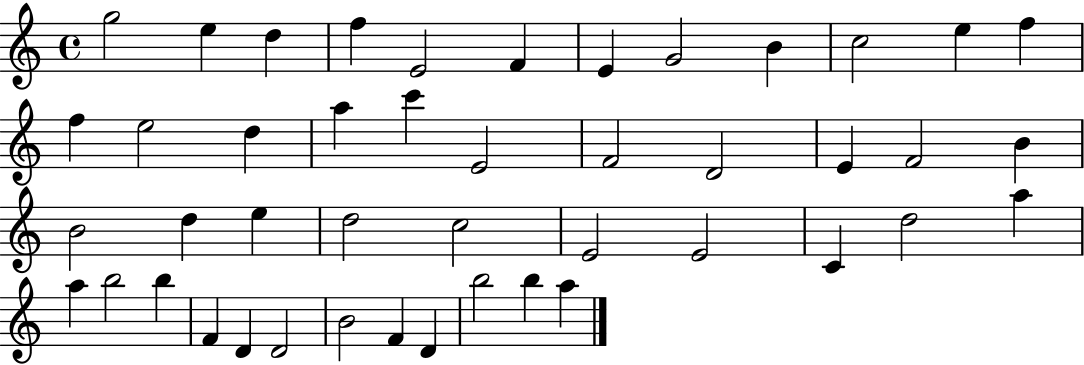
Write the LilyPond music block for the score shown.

{
  \clef treble
  \time 4/4
  \defaultTimeSignature
  \key c \major
  g''2 e''4 d''4 | f''4 e'2 f'4 | e'4 g'2 b'4 | c''2 e''4 f''4 | \break f''4 e''2 d''4 | a''4 c'''4 e'2 | f'2 d'2 | e'4 f'2 b'4 | \break b'2 d''4 e''4 | d''2 c''2 | e'2 e'2 | c'4 d''2 a''4 | \break a''4 b''2 b''4 | f'4 d'4 d'2 | b'2 f'4 d'4 | b''2 b''4 a''4 | \break \bar "|."
}